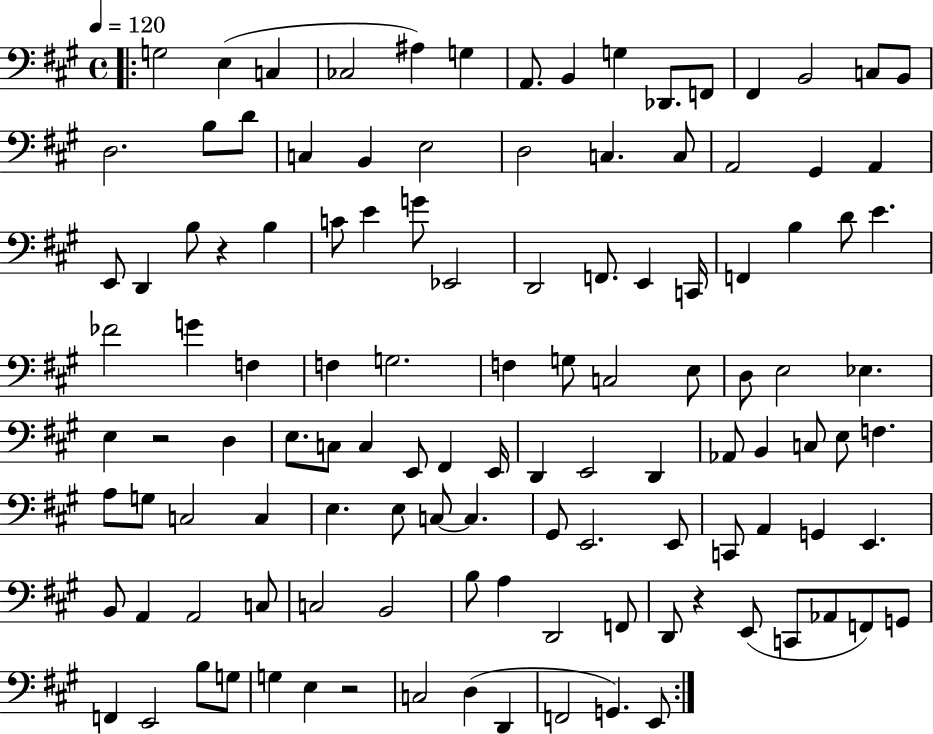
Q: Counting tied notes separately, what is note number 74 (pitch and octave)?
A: C3